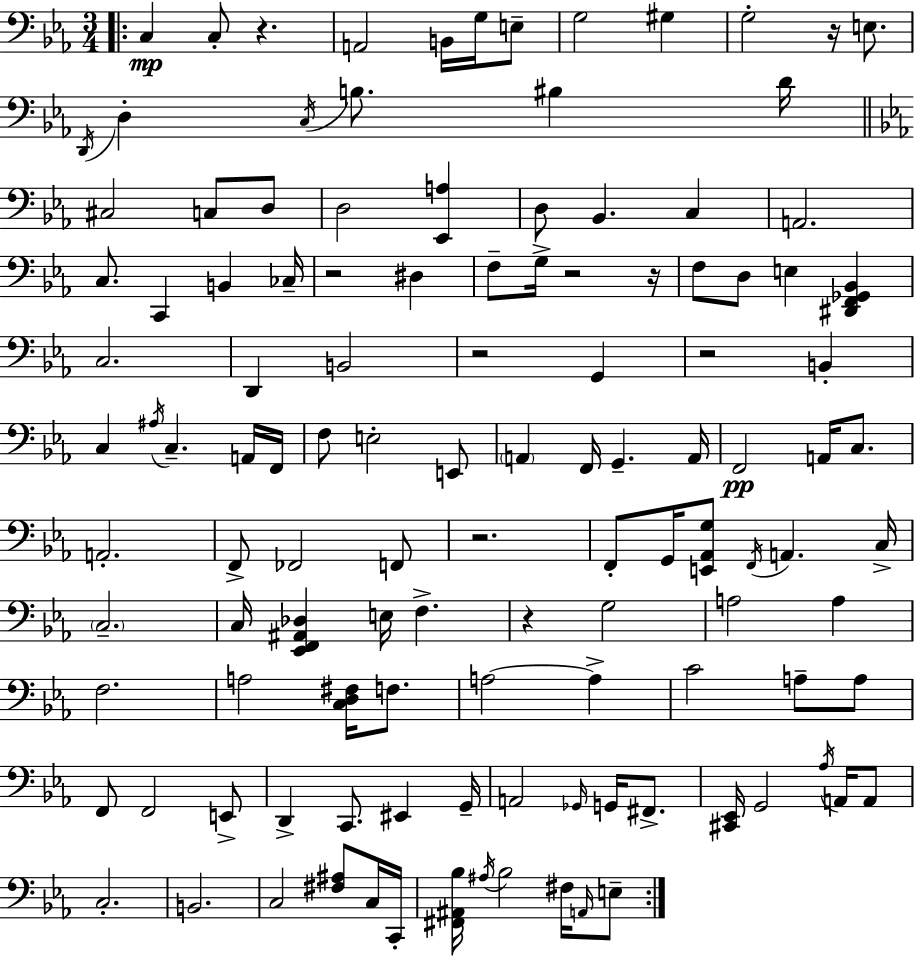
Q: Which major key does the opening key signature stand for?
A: Eb major